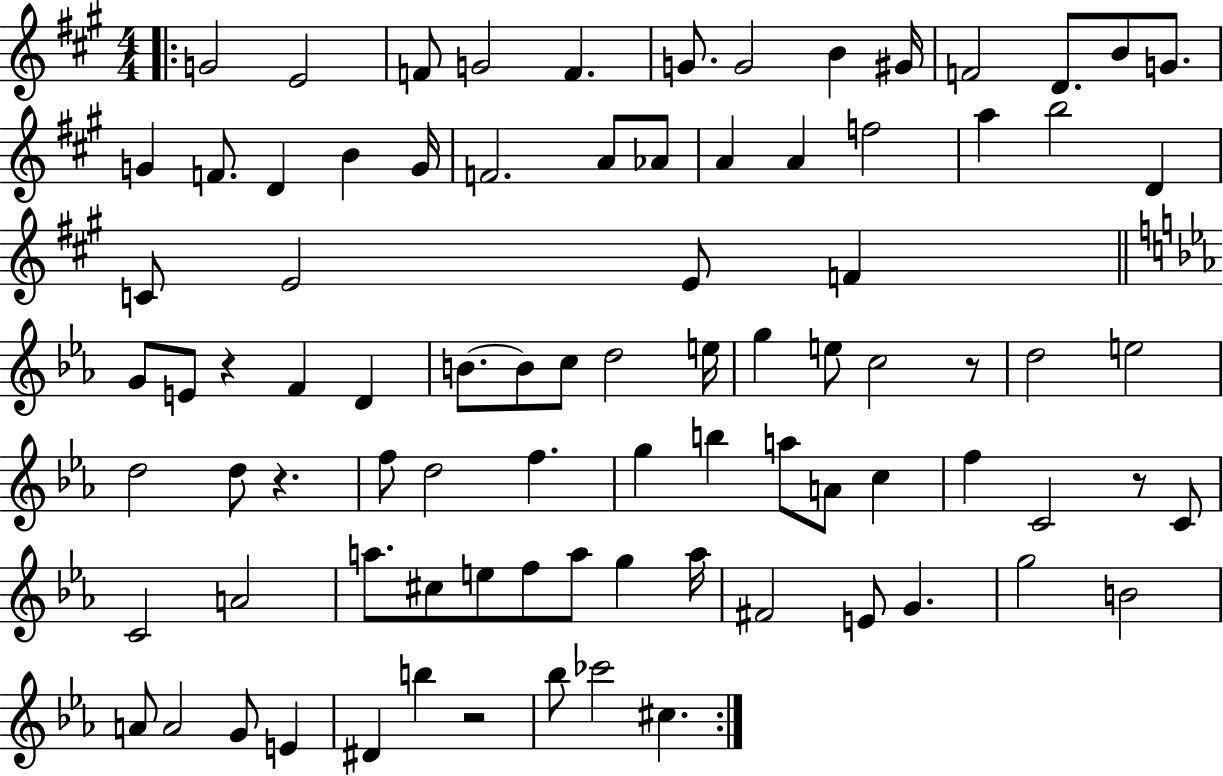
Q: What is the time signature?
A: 4/4